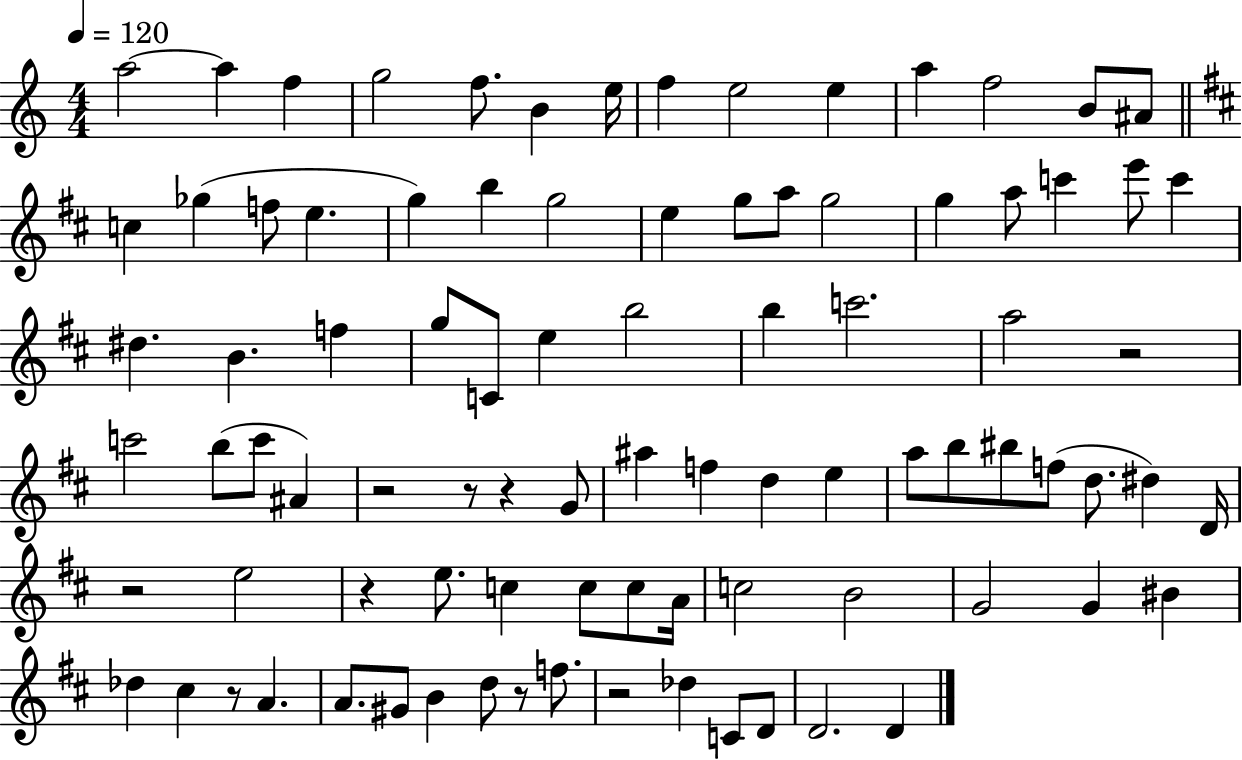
A5/h A5/q F5/q G5/h F5/e. B4/q E5/s F5/q E5/h E5/q A5/q F5/h B4/e A#4/e C5/q Gb5/q F5/e E5/q. G5/q B5/q G5/h E5/q G5/e A5/e G5/h G5/q A5/e C6/q E6/e C6/q D#5/q. B4/q. F5/q G5/e C4/e E5/q B5/h B5/q C6/h. A5/h R/h C6/h B5/e C6/e A#4/q R/h R/e R/q G4/e A#5/q F5/q D5/q E5/q A5/e B5/e B#5/e F5/e D5/e. D#5/q D4/s R/h E5/h R/q E5/e. C5/q C5/e C5/e A4/s C5/h B4/h G4/h G4/q B#4/q Db5/q C#5/q R/e A4/q. A4/e. G#4/e B4/q D5/e R/e F5/e. R/h Db5/q C4/e D4/e D4/h. D4/q